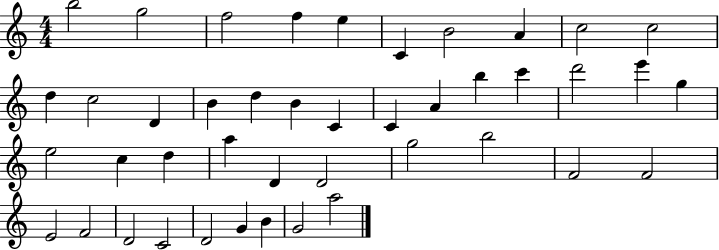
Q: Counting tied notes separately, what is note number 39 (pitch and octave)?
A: D4